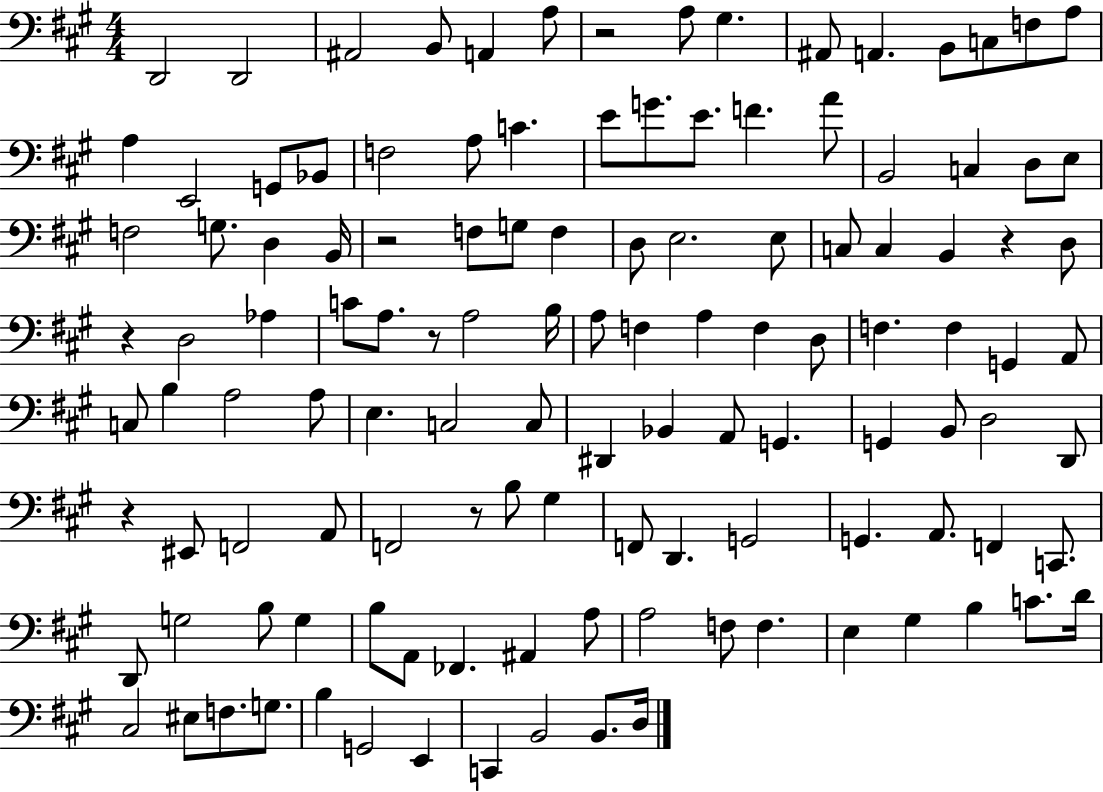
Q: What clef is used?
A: bass